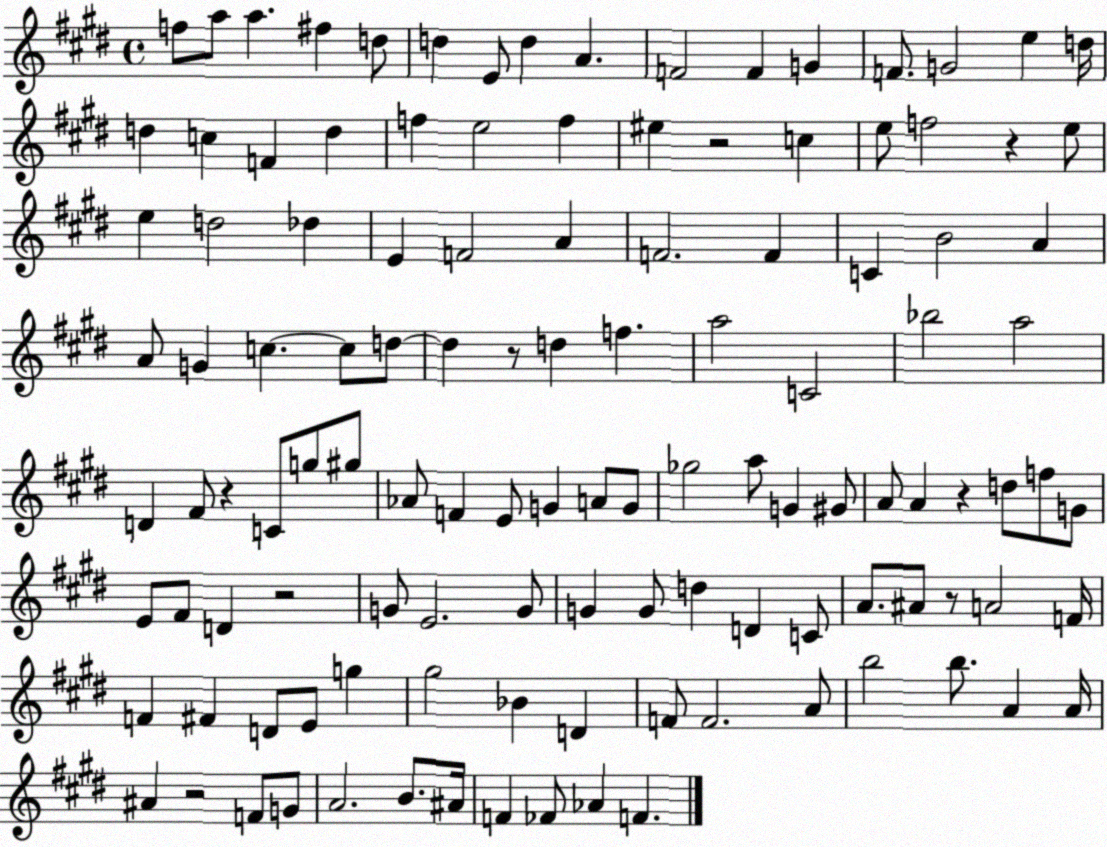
X:1
T:
M:C
L:1/8
K:E
=f a a3 ^f2 =d | =d2 E =d2 A3 | =F4 =F2 =G2 | =F3/2 =G4 e2 =d/2 |
=d2 =c2 =F2 =d2 | =f2 e4 =f2 | ^e2 z4 =c2 | e =f4 z2 e |
e2 =d4 _d2 | E2 =F4 A2 | =F6 =F2 | =C2 B4 A2 |
A =G2 =c3- =c =d- | =d2 z =d2 =f3 | a4 =C4 | _b4 a4 |
=D2 F z2 =C =g ^g | _A =F2 E =G2 =A =G | _g4 a =G2 ^G | A A2 z2 =d =f =G |
E F =D2 z4 | =G E6 =G | =G2 =G =d2 =D2 =C | A3/2 ^A z =A4 =F/2 |
=F2 ^F2 =D E =g2 | g4 _B2 =D2 | =F =F6 A | b4 b3/2 A2 A/2 |
^A2 z4 =F =G | A6 B3/2 ^A/2 | =F2 _F _A2 =F3 |]